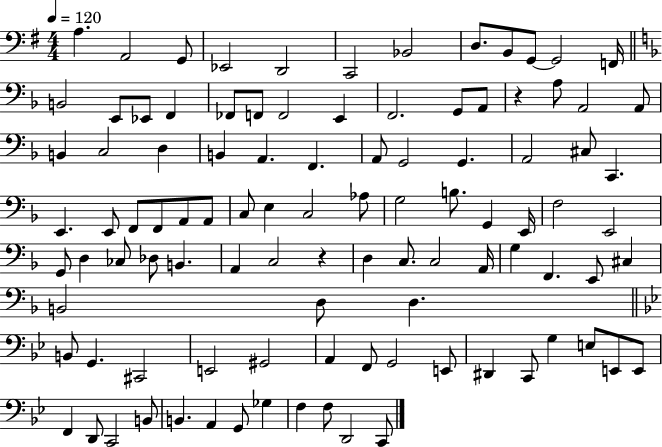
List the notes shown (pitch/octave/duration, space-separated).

A3/q. A2/h G2/e Eb2/h D2/h C2/h Bb2/h D3/e. B2/e G2/e G2/h F2/s B2/h E2/e Eb2/e F2/q Fb2/e F2/e F2/h E2/q F2/h. G2/e A2/e R/q A3/e A2/h A2/e B2/q C3/h D3/q B2/q A2/q. F2/q. A2/e G2/h G2/q. A2/h C#3/e C2/q. E2/q. E2/e F2/e F2/e A2/e A2/e C3/e E3/q C3/h Ab3/e G3/h B3/e. G2/q E2/s F3/h E2/h G2/e D3/q Cb3/e Db3/e B2/q. A2/q C3/h R/q D3/q C3/e. C3/h A2/s G3/q F2/q. E2/e C#3/q B2/h D3/e D3/q. B2/e G2/q. C#2/h E2/h G#2/h A2/q F2/e G2/h E2/e D#2/q C2/e G3/q E3/e E2/e E2/e F2/q D2/e C2/h B2/e B2/q. A2/q G2/e Gb3/q F3/q F3/e D2/h C2/e